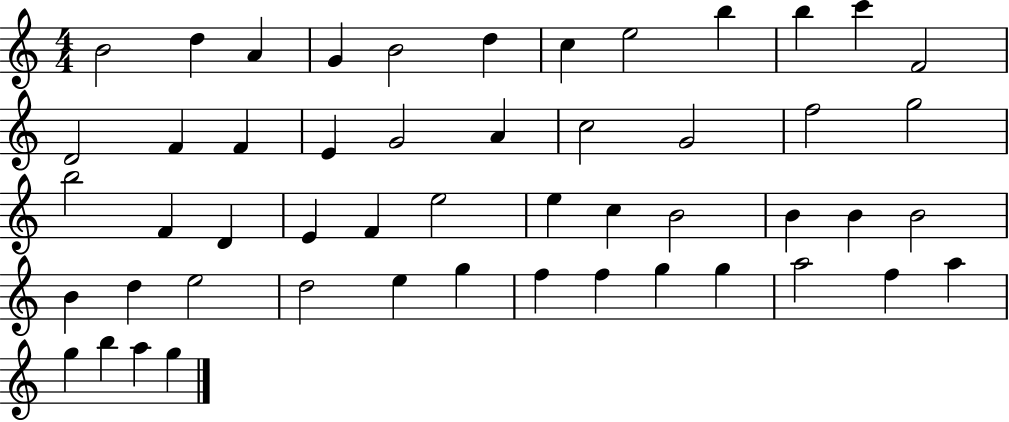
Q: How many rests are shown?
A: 0